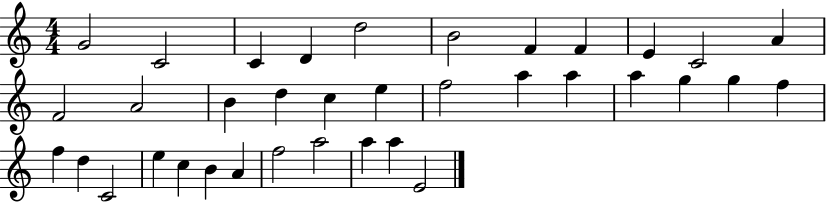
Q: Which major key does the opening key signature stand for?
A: C major